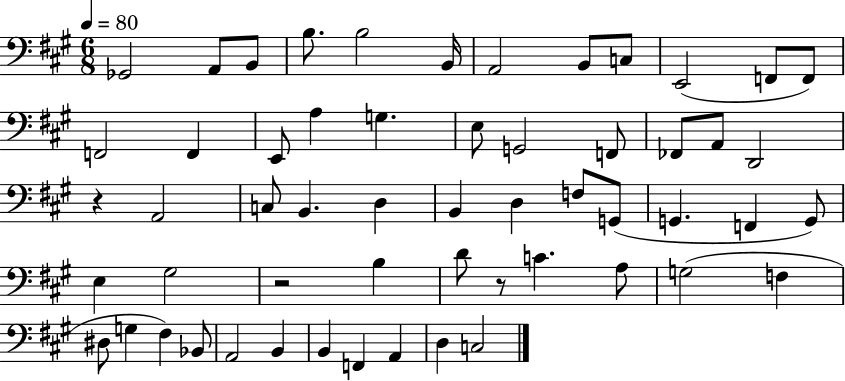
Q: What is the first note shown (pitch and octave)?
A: Gb2